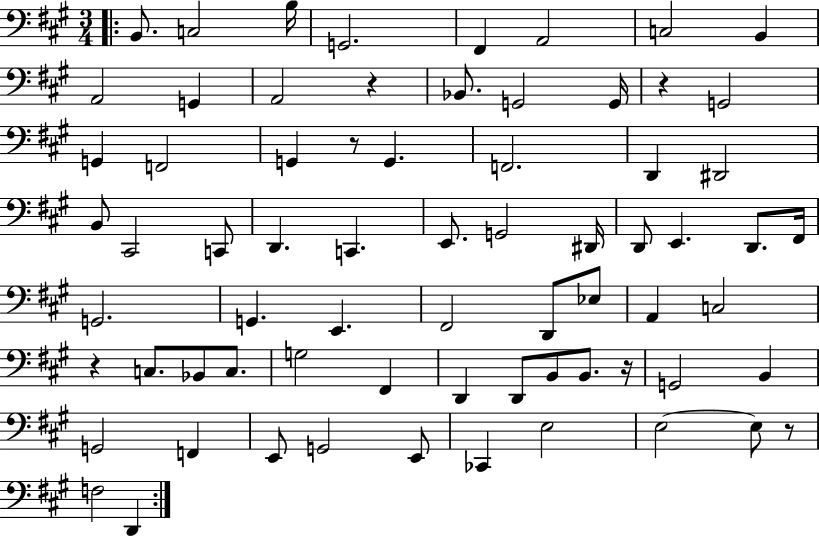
{
  \clef bass
  \numericTimeSignature
  \time 3/4
  \key a \major
  \repeat volta 2 { \bar ".|:" b,8. c2 b16 | g,2. | fis,4 a,2 | c2 b,4 | \break a,2 g,4 | a,2 r4 | bes,8. g,2 g,16 | r4 g,2 | \break g,4 f,2 | g,4 r8 g,4. | f,2. | d,4 dis,2 | \break b,8 cis,2 c,8 | d,4. c,4. | e,8. g,2 dis,16 | d,8 e,4. d,8. fis,16 | \break g,2. | g,4. e,4. | fis,2 d,8 ees8 | a,4 c2 | \break r4 c8. bes,8 c8. | g2 fis,4 | d,4 d,8 b,8 b,8. r16 | g,2 b,4 | \break g,2 f,4 | e,8 g,2 e,8 | ces,4 e2 | e2~ e8 r8 | \break f2 d,4 | }
}